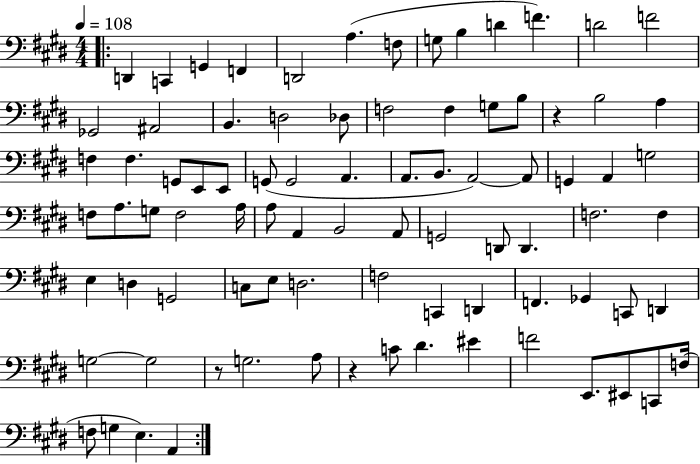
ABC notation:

X:1
T:
M:4/4
L:1/8
Q:1/4=108
K:E clef=bass
|: =D,,2 =C,,2 =G,,2 =F,,2 | =D,,4 (A,3 =F, | =G, B,2 =D2 =F3) | =D4 =F4 |
_G,,4 ^A,,4 | B,,3 =D,4 _D, | =F,4 =F,2 =G, B, | z2 B,4 A,2 |
=F,2 =F,3 =G,, E,, E,, | (=G,, =G,,4 A,,3 | A,,3/2 B,,3/2 A,,4-) A,, | =G,,2 A,,2 =G,4 |
=F, A,3/2 =G, =F,4 A,/2 | A, A,,2 B,,4 A,, | =G,,4 =D,, =D,,3 | =F,6 =F,2 |
E,2 =D,2 =G,,4 | =C, E, =D,6 | =F,4 =C,,2 =D,,2 | =F,,3 _G,,2 =C,, =D,,2 |
=G,4- =G,4 | z =G,6 A, | z2 =C D3 ^E2 | =F4 E,,3/2 ^E,, =C,, (=F,/2 |
=F, =G,2 E,3) A,,2 :|